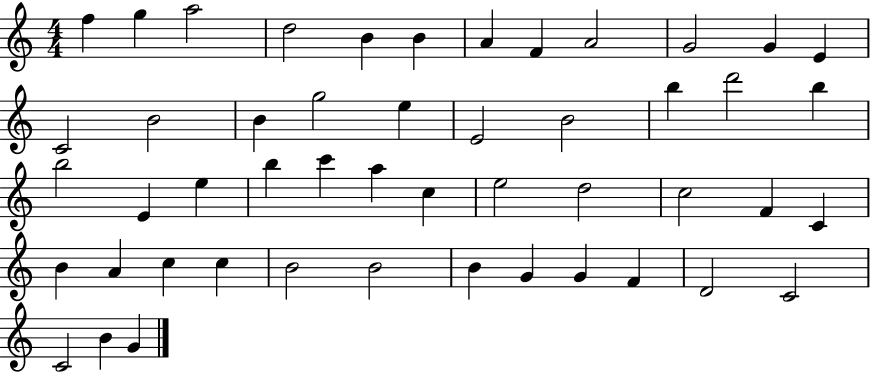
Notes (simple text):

F5/q G5/q A5/h D5/h B4/q B4/q A4/q F4/q A4/h G4/h G4/q E4/q C4/h B4/h B4/q G5/h E5/q E4/h B4/h B5/q D6/h B5/q B5/h E4/q E5/q B5/q C6/q A5/q C5/q E5/h D5/h C5/h F4/q C4/q B4/q A4/q C5/q C5/q B4/h B4/h B4/q G4/q G4/q F4/q D4/h C4/h C4/h B4/q G4/q